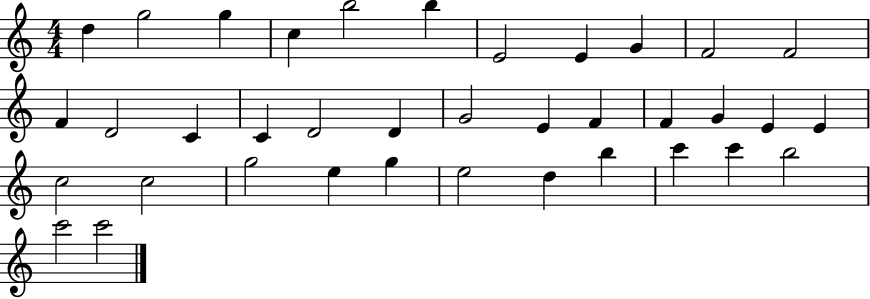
{
  \clef treble
  \numericTimeSignature
  \time 4/4
  \key c \major
  d''4 g''2 g''4 | c''4 b''2 b''4 | e'2 e'4 g'4 | f'2 f'2 | \break f'4 d'2 c'4 | c'4 d'2 d'4 | g'2 e'4 f'4 | f'4 g'4 e'4 e'4 | \break c''2 c''2 | g''2 e''4 g''4 | e''2 d''4 b''4 | c'''4 c'''4 b''2 | \break c'''2 c'''2 | \bar "|."
}